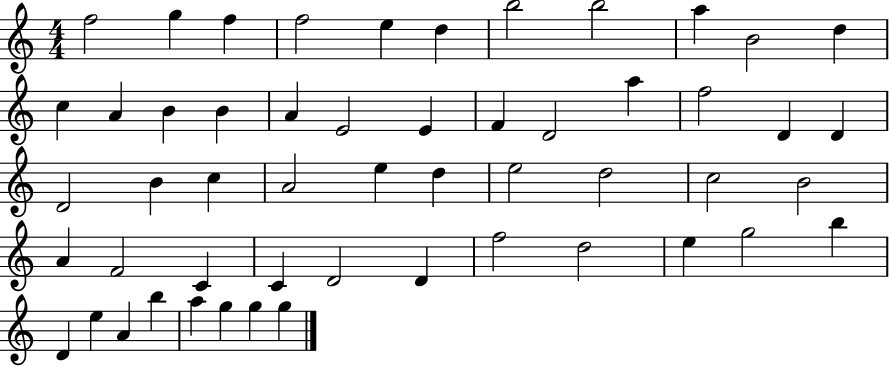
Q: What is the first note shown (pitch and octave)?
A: F5